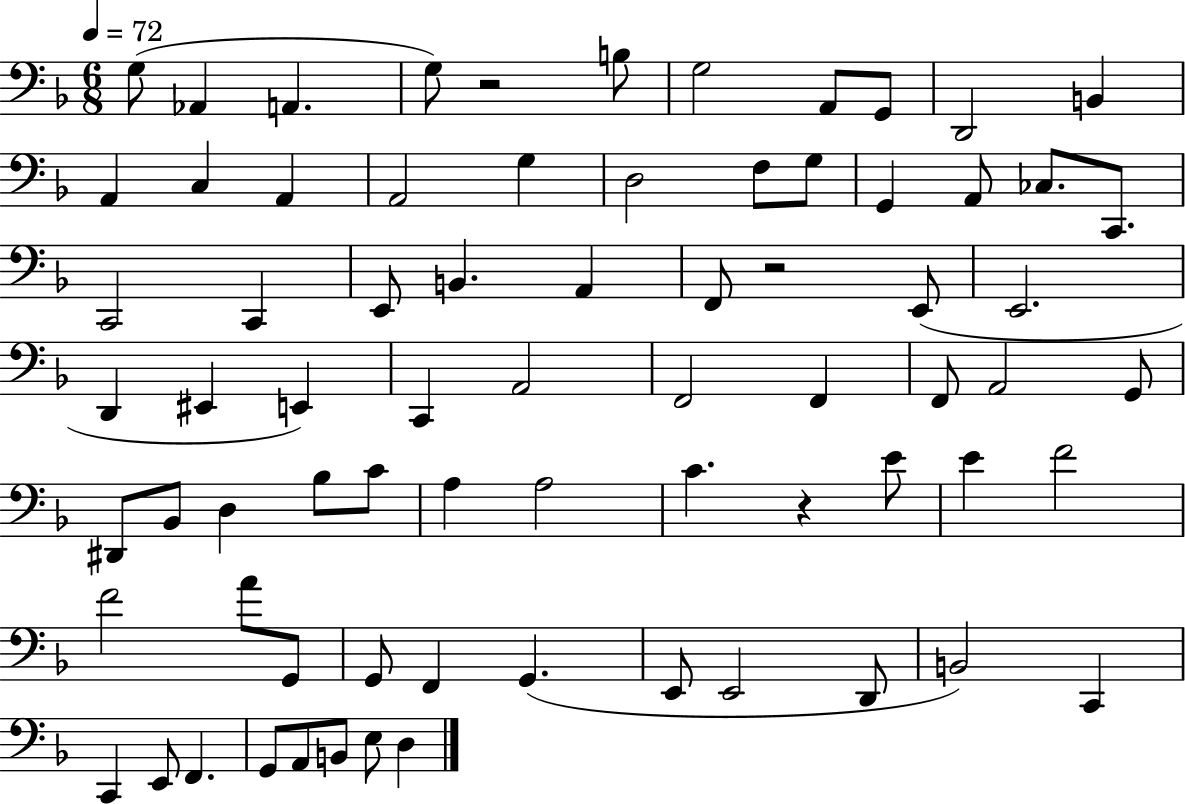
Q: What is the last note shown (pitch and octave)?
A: D3